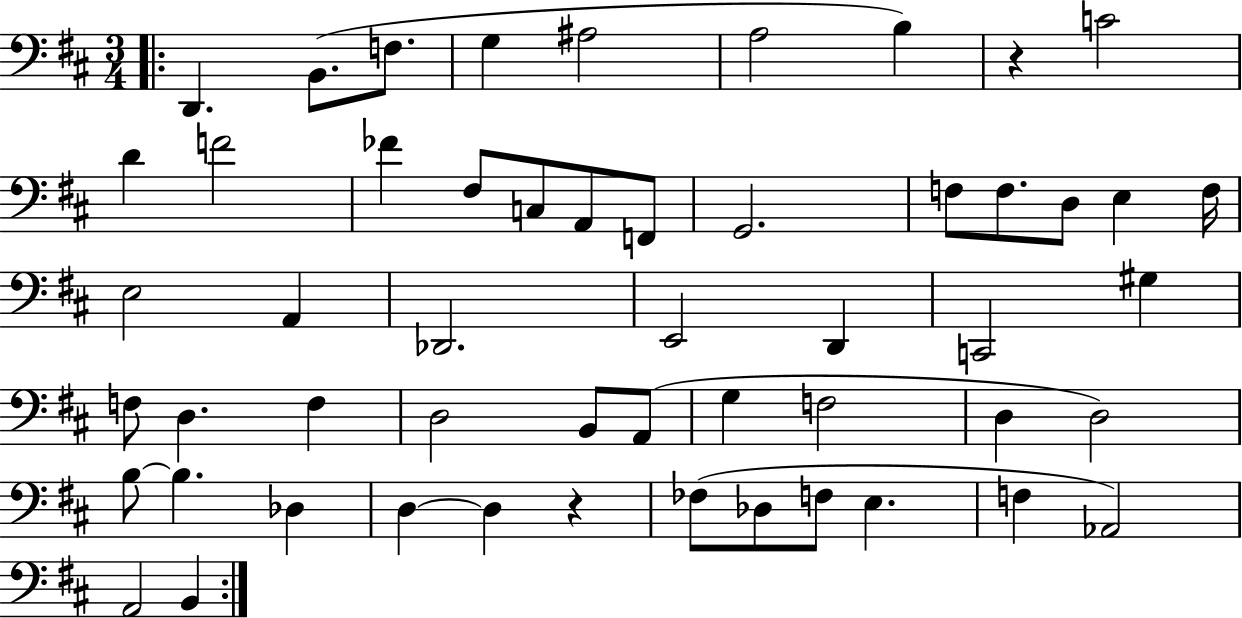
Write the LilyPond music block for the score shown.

{
  \clef bass
  \numericTimeSignature
  \time 3/4
  \key d \major
  \repeat volta 2 { \bar ".|:" d,4. b,8.( f8. | g4 ais2 | a2 b4) | r4 c'2 | \break d'4 f'2 | fes'4 fis8 c8 a,8 f,8 | g,2. | f8 f8. d8 e4 f16 | \break e2 a,4 | des,2. | e,2 d,4 | c,2 gis4 | \break f8 d4. f4 | d2 b,8 a,8( | g4 f2 | d4 d2) | \break b8~ b4. des4 | d4~ d4 r4 | fes8( des8 f8 e4. | f4 aes,2) | \break a,2 b,4 | }
}